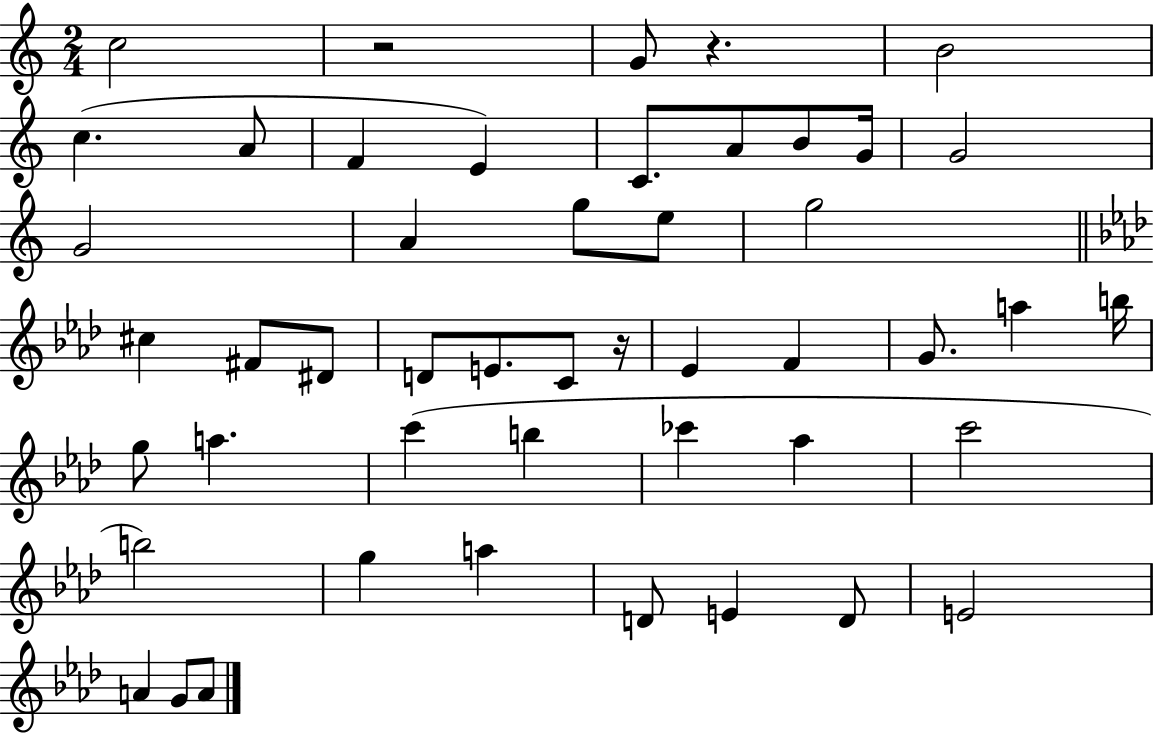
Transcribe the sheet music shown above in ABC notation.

X:1
T:
M:2/4
L:1/8
K:C
c4 | z4 | G z3 | B4 |
(c3 A | F2 E2) | C3/2 A B G/2 | G4 |
G4 | A2 g e | g4 ||
K:Ab
^c2 ^F ^D | =D =E3/2 C z/2 | E2 F2 | G3/2 =a2 =b/2 |
g =a3 | (c'2 =b2 | _c'2 a2 | c'4 |
=b4) | g2 =a2 | =D =E2 =D | =E4 |
=A2 G =A |]